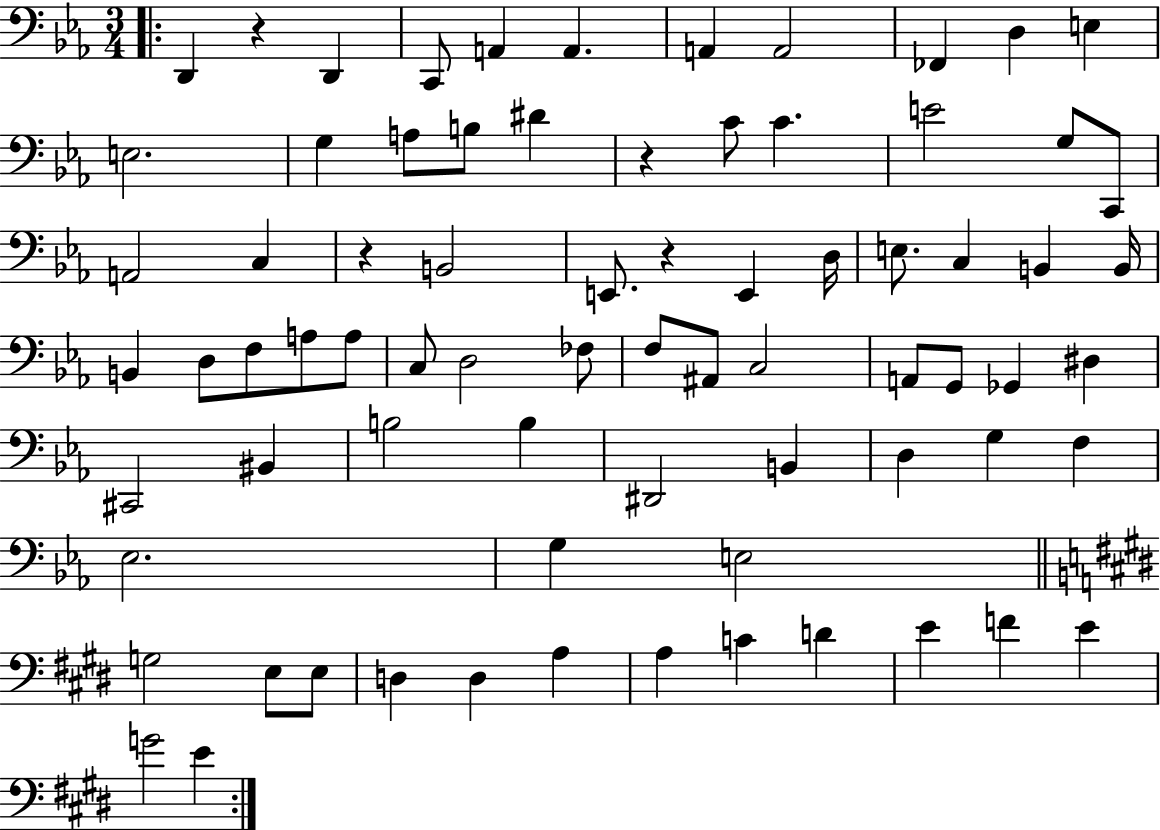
X:1
T:
M:3/4
L:1/8
K:Eb clef=bass
|: D,,2 z2 D,,2 | C,, =A,,2 =A,,3 | =A,,2 =A,,4 | _F,,2 D,2 =E,2 |
=E,6 | G,2 =A, =B, ^D2 | z2 C C3 | =E4 G, C,, |
=A,,4 C,2 | z2 =B,,4 | =E,,3/2 z2 =E,,2 D,/2 | =E,3/2 C,2 =B,,2 =B,,/2 |
=B,,2 D, F, =A, =A, | C, D,4 _F, | F, ^A,, C,4 | =A,, G,, _G,,2 ^D,2 |
^C,,4 ^B,,2 | =B,4 =B,2 | ^D,,4 =B,,2 | D,2 G,2 F,2 |
E,6 | G,2 =E,4 ||
K:E clef=bass
=G,4 E, E, | =D,2 =D,2 A,2 | A,2 =C2 =D2 | E2 =F2 E2 |
=G4 E2 :|